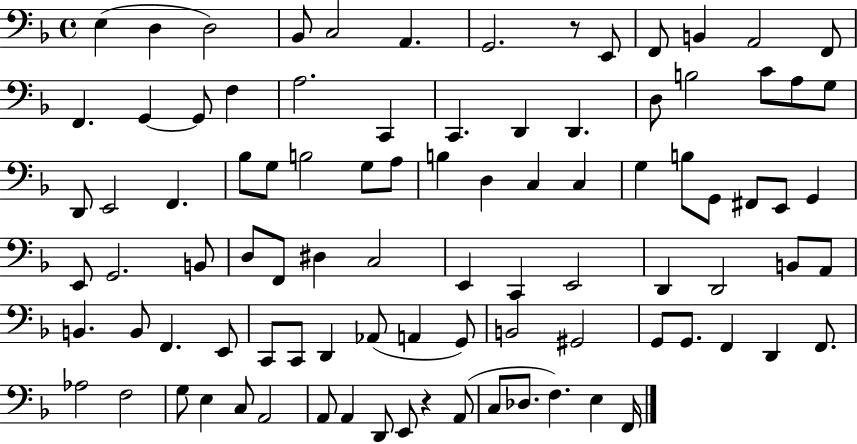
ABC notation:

X:1
T:
M:C
L:1/8
K:F clef=bass
(E,2 D,2 D,4) | B,, C,4 A,,3 | G,,6 z E,, | F,, =B,,2 A,,4 F,, |
F,,3 G,,2- G,, F,2 | A,6 C,,2 | C,,3 D,,2 D,,3 | D, =B,4 C A, G, |
D,, E,,4 F,,3 | B, G, =B,4 G, A, | =B,2 D,2 C,2 C,2 | G,2 =B, G,, ^F,, E,, G,,2 |
E,, G,,6 =B,, | D, F,, ^D,2 C,4 | E,,2 C,,2 E,,4 | D,,2 D,,4 =B,, A,, |
=B,,3 =B,, F,,3 E,, | C,, C,, D,,2 (_A,, =A,,2 G,,) | =B,,4 ^G,,4 | G,, G,,3/2 F,,2 D,,2 F,,3/2 |
_A,4 F,4 | G, E,2 C, A,,4 | A,, A,,2 D,, E,, z2 (A,, | C, _D,3/2 F,3) E,2 F,,/2 |]